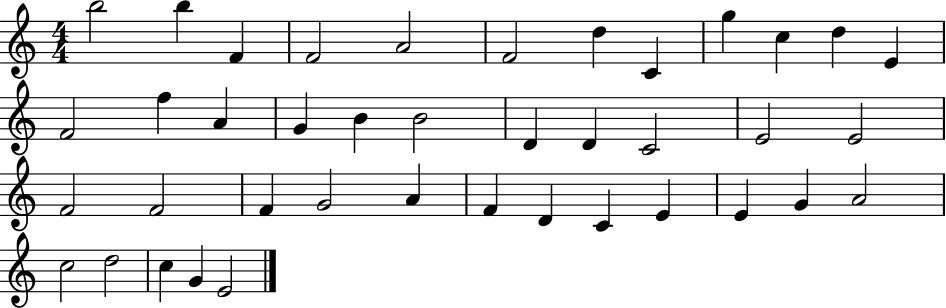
B5/h B5/q F4/q F4/h A4/h F4/h D5/q C4/q G5/q C5/q D5/q E4/q F4/h F5/q A4/q G4/q B4/q B4/h D4/q D4/q C4/h E4/h E4/h F4/h F4/h F4/q G4/h A4/q F4/q D4/q C4/q E4/q E4/q G4/q A4/h C5/h D5/h C5/q G4/q E4/h